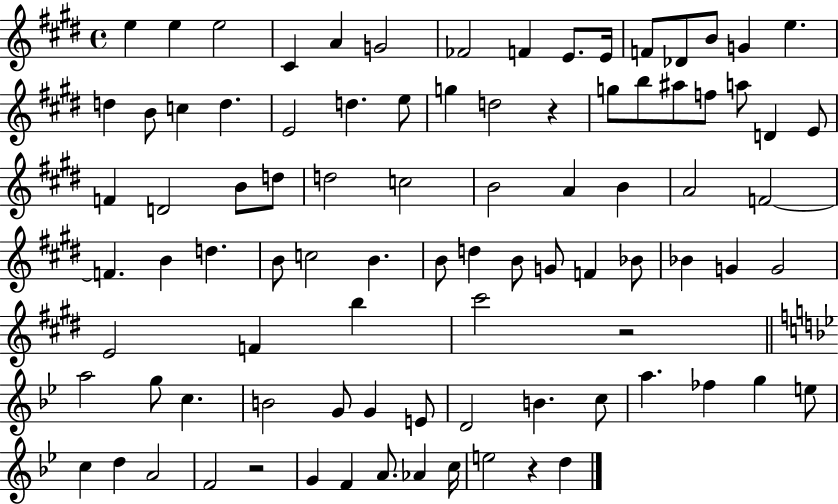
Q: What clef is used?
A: treble